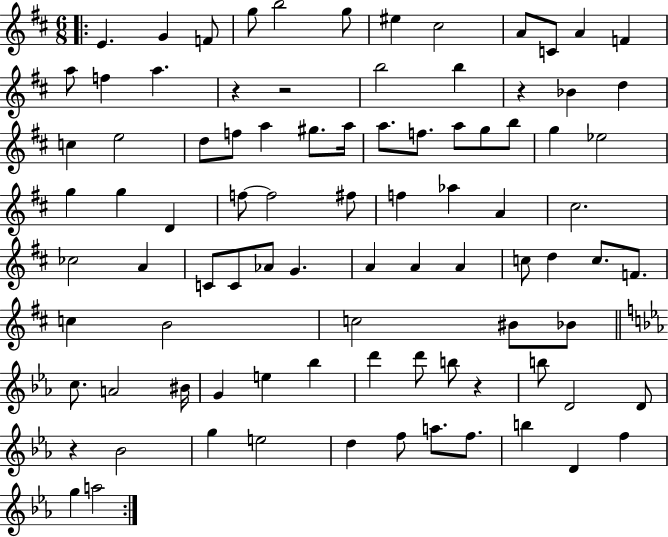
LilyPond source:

{
  \clef treble
  \numericTimeSignature
  \time 6/8
  \key d \major
  \repeat volta 2 { \bar ".|:" e'4. g'4 f'8 | g''8 b''2 g''8 | eis''4 cis''2 | a'8 c'8 a'4 f'4 | \break a''8 f''4 a''4. | r4 r2 | b''2 b''4 | r4 bes'4 d''4 | \break c''4 e''2 | d''8 f''8 a''4 gis''8. a''16 | a''8. f''8. a''8 g''8 b''8 | g''4 ees''2 | \break g''4 g''4 d'4 | f''8~ f''2 fis''8 | f''4 aes''4 a'4 | cis''2. | \break ces''2 a'4 | c'8 c'8 aes'8 g'4. | a'4 a'4 a'4 | c''8 d''4 c''8. f'8. | \break c''4 b'2 | c''2 bis'8 bes'8 | \bar "||" \break \key ees \major c''8. a'2 bis'16 | g'4 e''4 bes''4 | d'''4 d'''8 b''8 r4 | b''8 d'2 d'8 | \break r4 bes'2 | g''4 e''2 | d''4 f''8 a''8. f''8. | b''4 d'4 f''4 | \break g''4 a''2 | }
}